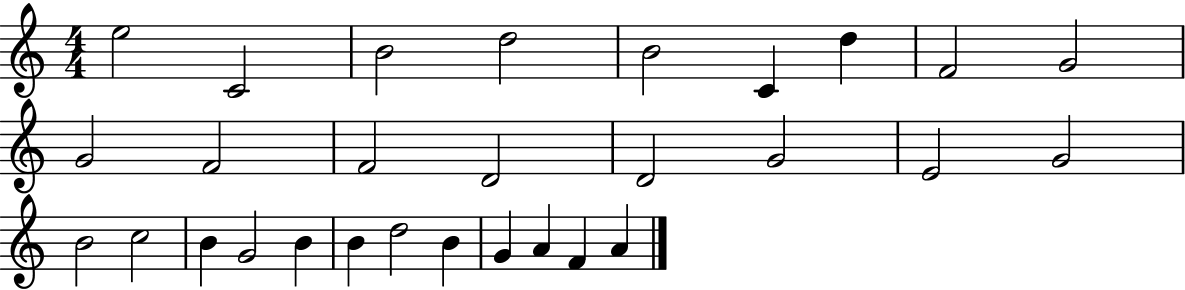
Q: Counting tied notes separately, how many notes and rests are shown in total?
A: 29